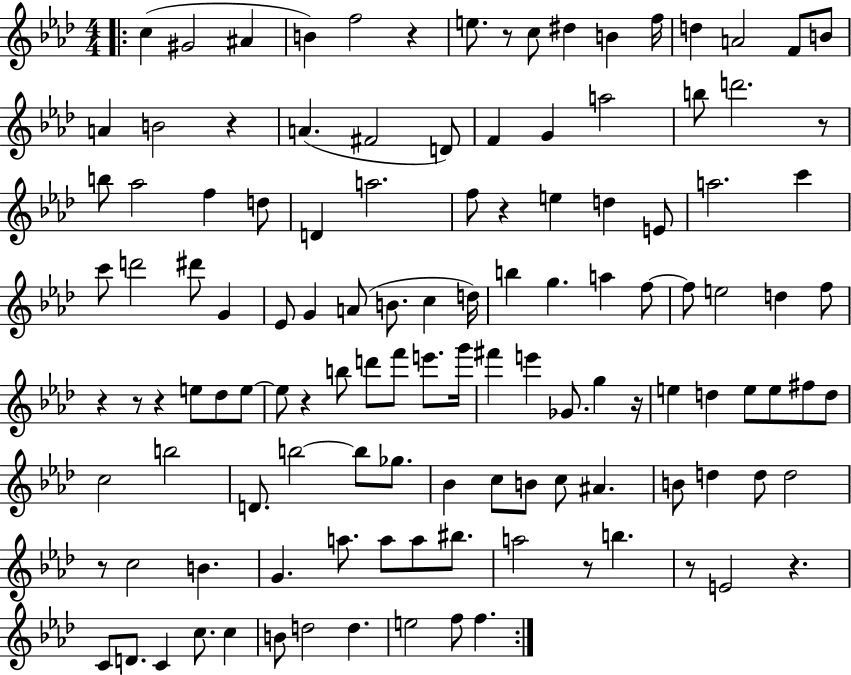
{
  \clef treble
  \numericTimeSignature
  \time 4/4
  \key aes \major
  \repeat volta 2 { \bar ".|:" c''4( gis'2 ais'4 | b'4) f''2 r4 | e''8. r8 c''8 dis''4 b'4 f''16 | d''4 a'2 f'8 b'8 | \break a'4 b'2 r4 | a'4.( fis'2 d'8) | f'4 g'4 a''2 | b''8 d'''2. r8 | \break b''8 aes''2 f''4 d''8 | d'4 a''2. | f''8 r4 e''4 d''4 e'8 | a''2. c'''4 | \break c'''8 d'''2 dis'''8 g'4 | ees'8 g'4 a'8( b'8. c''4 d''16) | b''4 g''4. a''4 f''8~ | f''8 e''2 d''4 f''8 | \break r4 r8 r4 e''8 des''8 e''8~ | e''8 r4 b''8 d'''8 f'''8 e'''8. g'''16 | fis'''4 e'''4 ges'8. g''4 r16 | e''4 d''4 e''8 e''8 fis''8 d''8 | \break c''2 b''2 | d'8. b''2~ b''8 ges''8. | bes'4 c''8 b'8 c''8 ais'4. | b'8 d''4 d''8 d''2 | \break r8 c''2 b'4. | g'4. a''8. a''8 a''8 bis''8. | a''2 r8 b''4. | r8 e'2 r4. | \break c'8 d'8. c'4 c''8. c''4 | b'8 d''2 d''4. | e''2 f''8 f''4. | }
}